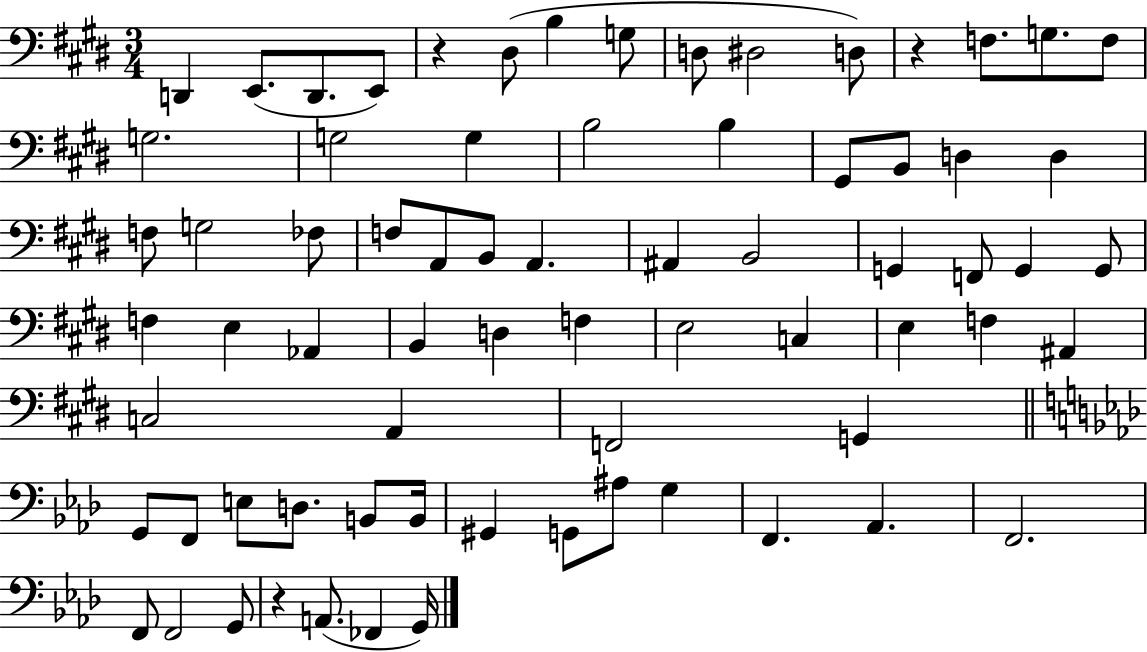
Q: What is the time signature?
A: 3/4